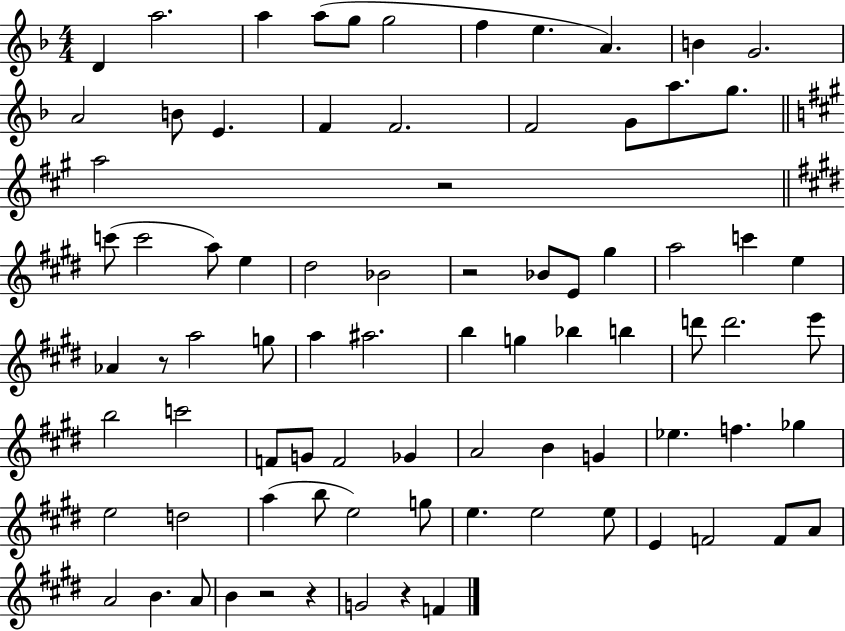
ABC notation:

X:1
T:
M:4/4
L:1/8
K:F
D2 a6 | a2 (a g g4 | f2 e3 A3) | =B2 G6 |
A4 =B E3 | F2 F6 | F4 G a3/2 g3/2 ||
K:A
a4 z4 ||
K:E
(=c' =c'4 a) e2 | d4 _B4 | z4 _B E g2 | a4 =c'2 e2 |
_A2 z =a4 =g | a2 ^a6 | b2 =g2 _b2 =b2 | =d' =d'6 e' |
b4 =c'4 | =F =G =F4 _G2 | A4 B2 =G2 | _e3 =f3 _g2 |
e4 =d4 | (a2 b e4) =g | e3 e4 e | E2 =F4 =F A |
A4 B3 A | B2 z4 z2 | =G4 z2 =F2 |]